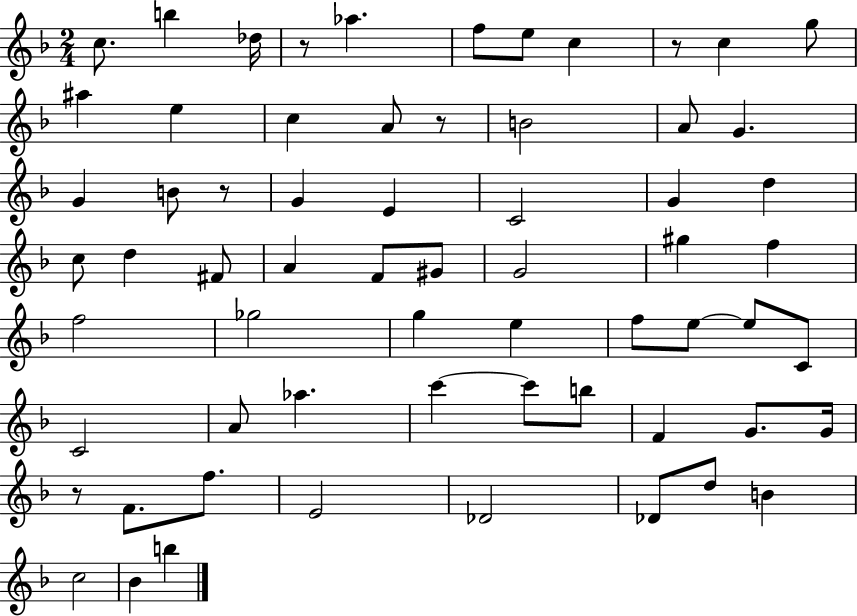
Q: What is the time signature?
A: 2/4